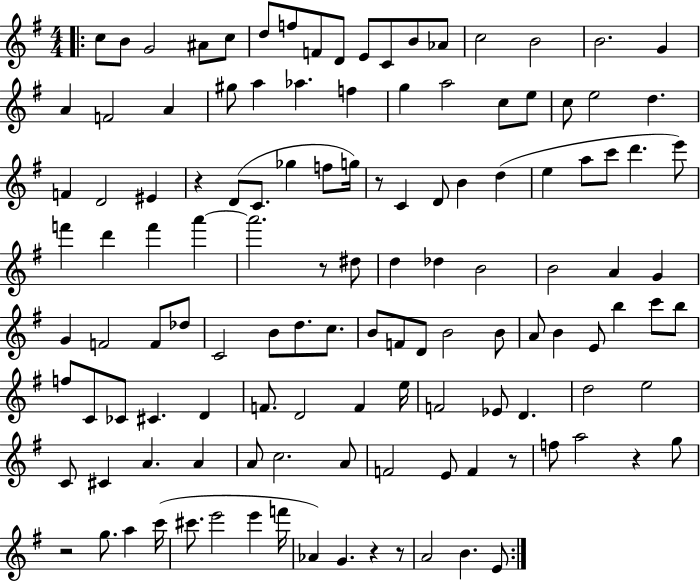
{
  \clef treble
  \numericTimeSignature
  \time 4/4
  \key g \major
  \repeat volta 2 { \bar ".|:" c''8 b'8 g'2 ais'8 c''8 | d''8 f''8 f'8 d'8 e'8 c'8 b'8 aes'8 | c''2 b'2 | b'2. g'4 | \break a'4 f'2 a'4 | gis''8 a''4 aes''4. f''4 | g''4 a''2 c''8 e''8 | c''8 e''2 d''4. | \break f'4 d'2 eis'4 | r4 d'8( c'8. ges''4 f''8 g''16) | r8 c'4 d'8 b'4 d''4( | e''4 a''8 c'''8 d'''4. e'''8) | \break f'''4 d'''4 f'''4 a'''4~ | a'''2. r8 dis''8 | d''4 des''4 b'2 | b'2 a'4 g'4 | \break g'4 f'2 f'8 des''8 | c'2 b'8 d''8. c''8. | b'8 f'8 d'8 b'2 b'8 | a'8 b'4 e'8 b''4 c'''8 b''8 | \break f''8 c'8 ces'8 cis'4. d'4 | f'8. d'2 f'4 e''16 | f'2 ees'8 d'4. | d''2 e''2 | \break c'8 cis'4 a'4. a'4 | a'8 c''2. a'8 | f'2 e'8 f'4 r8 | f''8 a''2 r4 g''8 | \break r2 g''8. a''4 c'''16( | cis'''8. e'''2 e'''4 f'''16 | aes'4) g'4. r4 r8 | a'2 b'4. e'8 | \break }
}